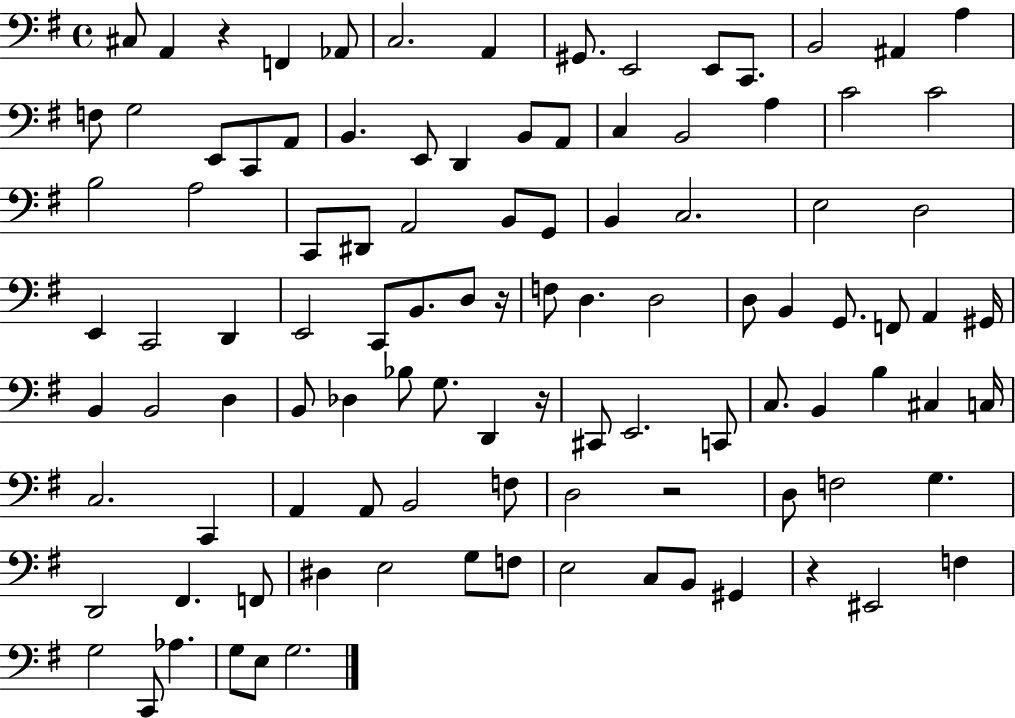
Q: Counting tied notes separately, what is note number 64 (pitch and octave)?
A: C#2